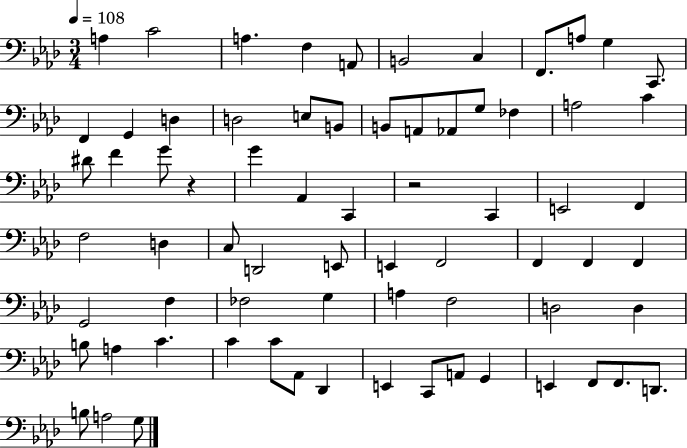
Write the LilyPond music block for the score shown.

{
  \clef bass
  \numericTimeSignature
  \time 3/4
  \key aes \major
  \tempo 4 = 108
  a4 c'2 | a4. f4 a,8 | b,2 c4 | f,8. a8 g4 c,8. | \break f,4 g,4 d4 | d2 e8 b,8 | b,8 a,8 aes,8 g8 fes4 | a2 c'4 | \break dis'8 f'4 g'8 r4 | g'4 aes,4 c,4 | r2 c,4 | e,2 f,4 | \break f2 d4 | c8 d,2 e,8 | e,4 f,2 | f,4 f,4 f,4 | \break g,2 f4 | fes2 g4 | a4 f2 | d2 d4 | \break b8 a4 c'4. | c'4 c'8 aes,8 des,4 | e,4 c,8 a,8 g,4 | e,4 f,8 f,8. d,8. | \break b8 a2 g8 | \bar "|."
}